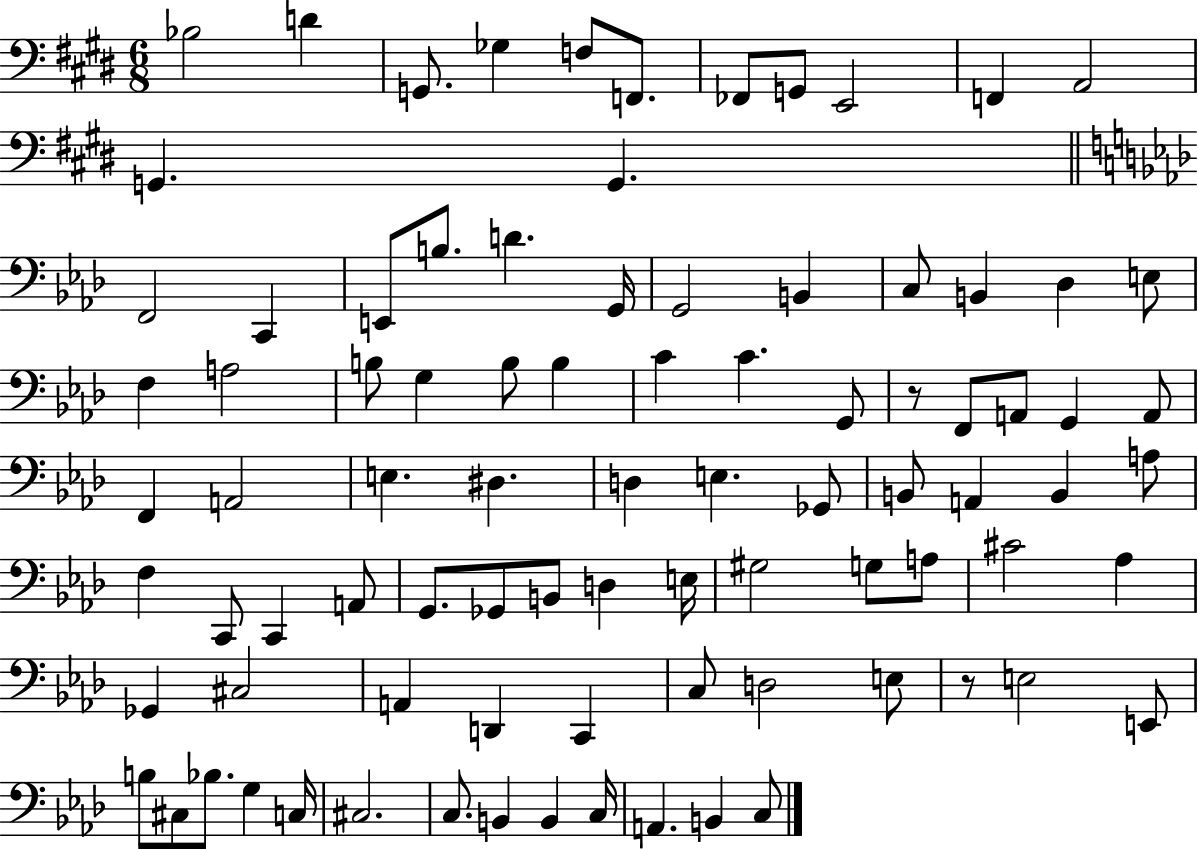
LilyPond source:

{
  \clef bass
  \numericTimeSignature
  \time 6/8
  \key e \major
  bes2 d'4 | g,8. ges4 f8 f,8. | fes,8 g,8 e,2 | f,4 a,2 | \break g,4. g,4. | \bar "||" \break \key aes \major f,2 c,4 | e,8 b8. d'4. g,16 | g,2 b,4 | c8 b,4 des4 e8 | \break f4 a2 | b8 g4 b8 b4 | c'4 c'4. g,8 | r8 f,8 a,8 g,4 a,8 | \break f,4 a,2 | e4. dis4. | d4 e4. ges,8 | b,8 a,4 b,4 a8 | \break f4 c,8 c,4 a,8 | g,8. ges,8 b,8 d4 e16 | gis2 g8 a8 | cis'2 aes4 | \break ges,4 cis2 | a,4 d,4 c,4 | c8 d2 e8 | r8 e2 e,8 | \break b8 cis8 bes8. g4 c16 | cis2. | c8. b,4 b,4 c16 | a,4. b,4 c8 | \break \bar "|."
}